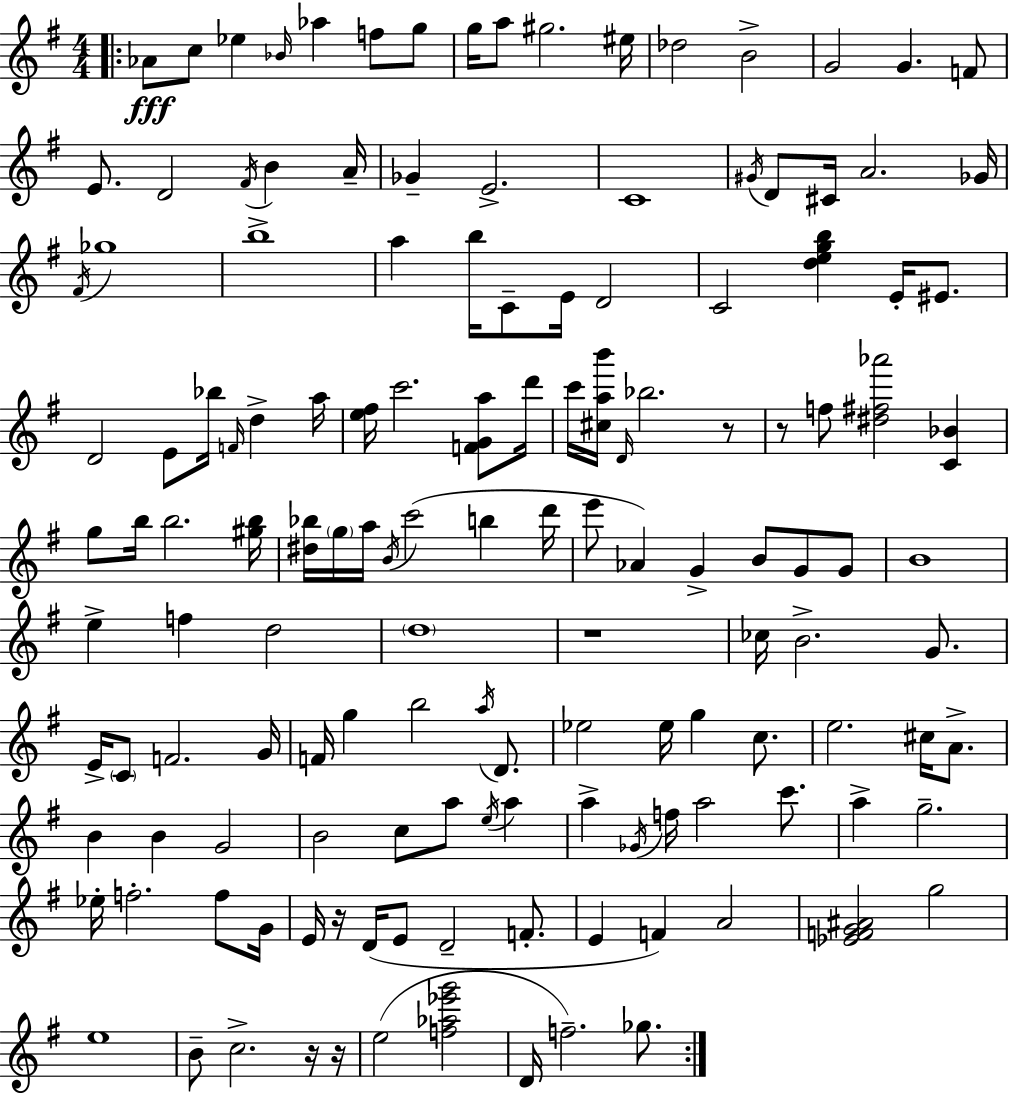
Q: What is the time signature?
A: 4/4